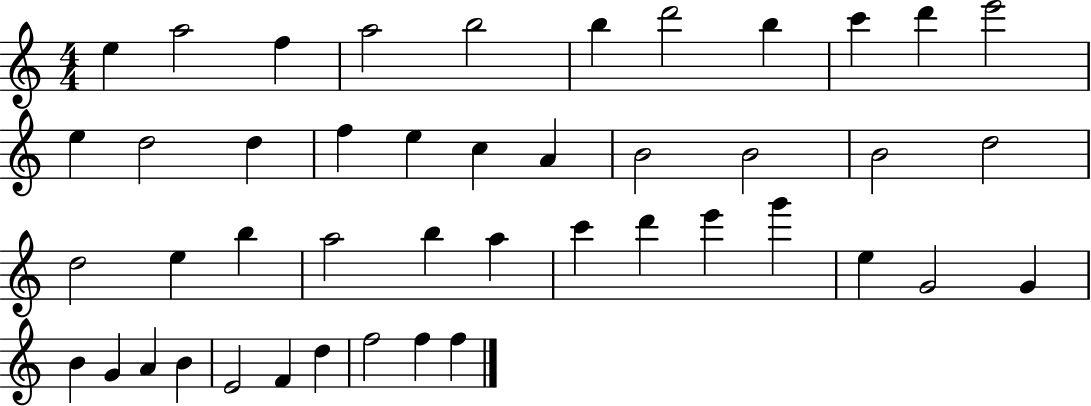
{
  \clef treble
  \numericTimeSignature
  \time 4/4
  \key c \major
  e''4 a''2 f''4 | a''2 b''2 | b''4 d'''2 b''4 | c'''4 d'''4 e'''2 | \break e''4 d''2 d''4 | f''4 e''4 c''4 a'4 | b'2 b'2 | b'2 d''2 | \break d''2 e''4 b''4 | a''2 b''4 a''4 | c'''4 d'''4 e'''4 g'''4 | e''4 g'2 g'4 | \break b'4 g'4 a'4 b'4 | e'2 f'4 d''4 | f''2 f''4 f''4 | \bar "|."
}